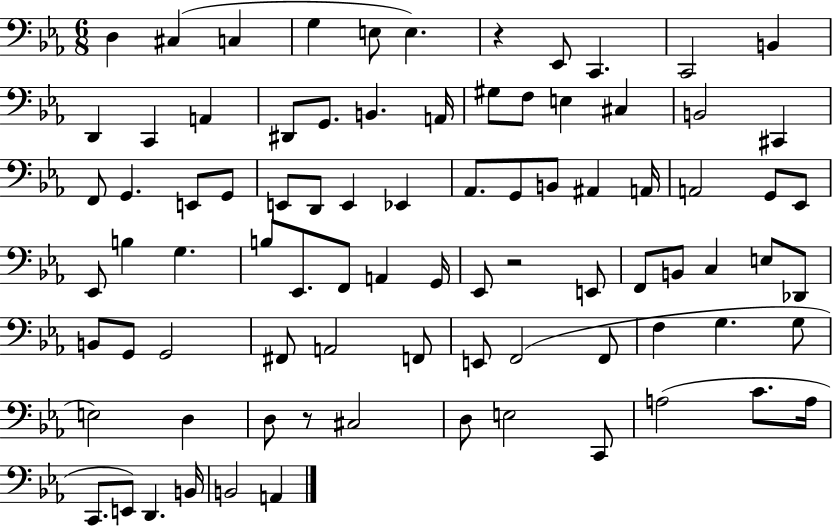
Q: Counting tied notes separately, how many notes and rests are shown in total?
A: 85